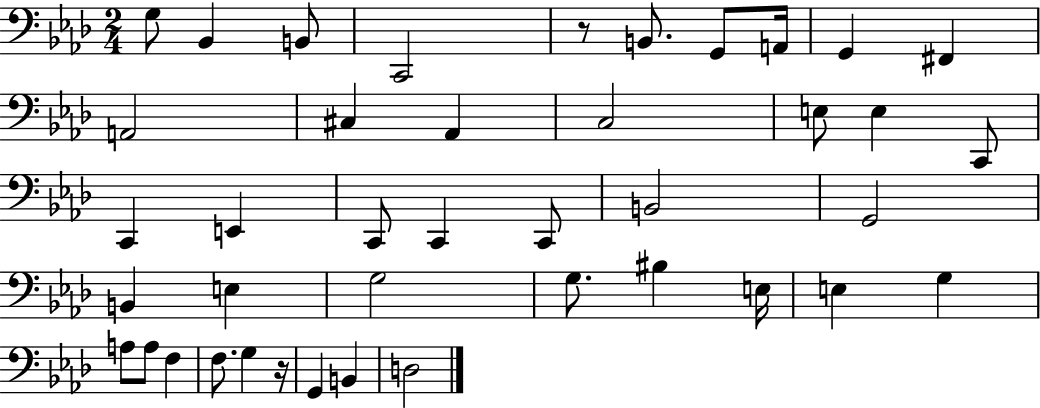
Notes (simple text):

G3/e Bb2/q B2/e C2/h R/e B2/e. G2/e A2/s G2/q F#2/q A2/h C#3/q Ab2/q C3/h E3/e E3/q C2/e C2/q E2/q C2/e C2/q C2/e B2/h G2/h B2/q E3/q G3/h G3/e. B#3/q E3/s E3/q G3/q A3/e A3/e F3/q F3/e. G3/q R/s G2/q B2/q D3/h